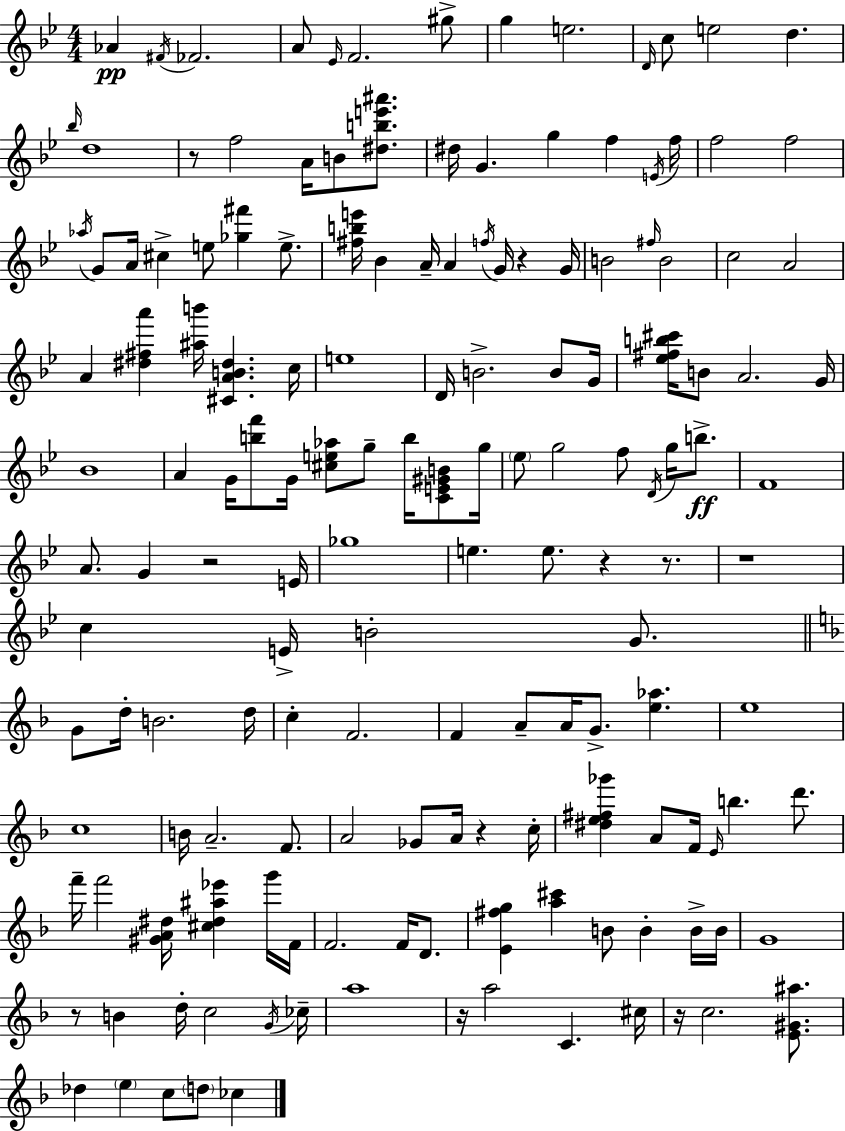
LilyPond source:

{
  \clef treble
  \numericTimeSignature
  \time 4/4
  \key g \minor
  aes'4\pp \acciaccatura { fis'16 } fes'2. | a'8 \grace { ees'16 } f'2. gis''8-> | g''4 e''2. | \grace { d'16 } c''8 e''2 d''4. | \break \grace { bes''16 } d''1 | r8 f''2 a'16 b'8 <dis'' b'' e''' ais'''>8. | dis''16 g'4. g''4 f''4 \acciaccatura { e'16 } f''16 | f''2 f''2 | \break \acciaccatura { aes''16 } g'8 a'16 cis''4-> e''8 <ges'' fis'''>4 e''8.-> | <fis'' b'' e'''>16 bes'4 a'16-- a'4 \acciaccatura { f''16 } g'16 r4 g'16 | b'2 \grace { fis''16 } b'2 | c''2 a'2 | \break a'4 <dis'' fis'' a'''>4 <ais'' b'''>16 <cis' a' b' dis''>4. c''16 | e''1 | d'16 b'2.-> b'8 g'16 | <ees'' fis'' b'' cis'''>16 b'8 a'2. g'16 | \break bes'1 | a'4 g'16 <b'' f'''>8 g'16 <cis'' e'' aes''>8 g''8-- b''16 <c' e' gis' b'>8 g''16 | \parenthesize ees''8 g''2 f''8 \acciaccatura { d'16 } g''16 b''8.->\ff | f'1 | \break a'8. g'4 r2 e'16 | ges''1 | e''4. e''8. r4 r8. | r1 | \break c''4 e'16-> b'2-. g'8. | \bar "||" \break \key f \major g'8 d''16-. b'2. d''16 | c''4-. f'2. | f'4 a'8-- a'16 g'8.-> <e'' aes''>4. | e''1 | \break c''1 | b'16 a'2.-- f'8. | a'2 ges'8 a'16 r4 c''16-. | <dis'' e'' fis'' ges'''>4 a'8 f'16 \grace { e'16 } b''4. d'''8. | \break f'''16-- f'''2 <gis' a' dis''>16 <cis'' dis'' ais'' ees'''>4 g'''16 f'16 | f'2. f'16 d'8. | <e' fis'' g''>4 <a'' cis'''>4 b'8 b'4-. b'16-> b'16 | g'1 | \break r8 b'4 d''16-. c''2 \acciaccatura { g'16 } ces''16-- | a''1 | r16 a''2 c'4. cis''16 | r16 c''2. <e' gis' ais''>8. | \break des''4 \parenthesize e''4 c''8 \parenthesize d''8 ces''4 | \bar "|."
}